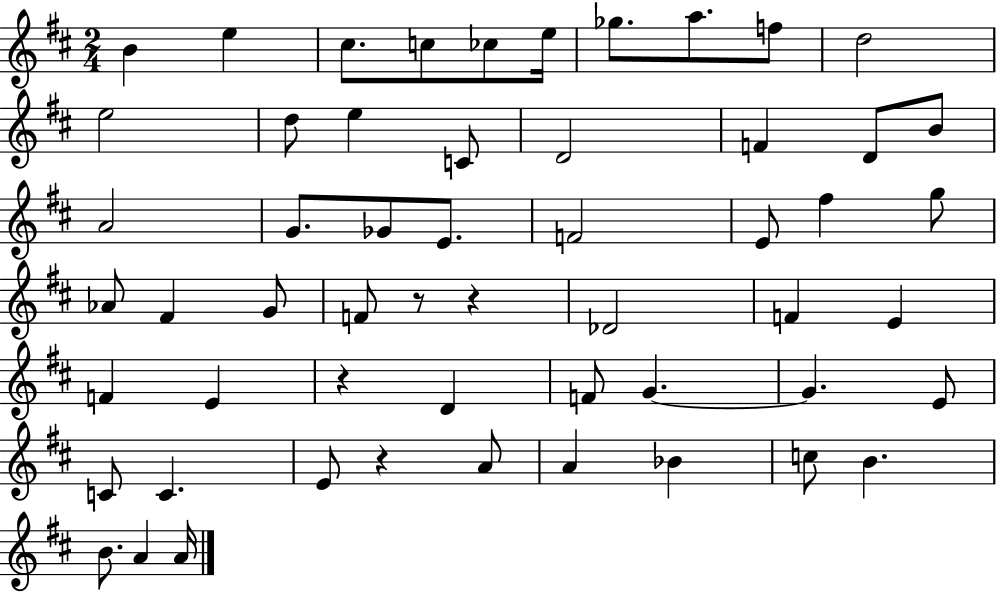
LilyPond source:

{
  \clef treble
  \numericTimeSignature
  \time 2/4
  \key d \major
  b'4 e''4 | cis''8. c''8 ces''8 e''16 | ges''8. a''8. f''8 | d''2 | \break e''2 | d''8 e''4 c'8 | d'2 | f'4 d'8 b'8 | \break a'2 | g'8. ges'8 e'8. | f'2 | e'8 fis''4 g''8 | \break aes'8 fis'4 g'8 | f'8 r8 r4 | des'2 | f'4 e'4 | \break f'4 e'4 | r4 d'4 | f'8 g'4.~ | g'4. e'8 | \break c'8 c'4. | e'8 r4 a'8 | a'4 bes'4 | c''8 b'4. | \break b'8. a'4 a'16 | \bar "|."
}